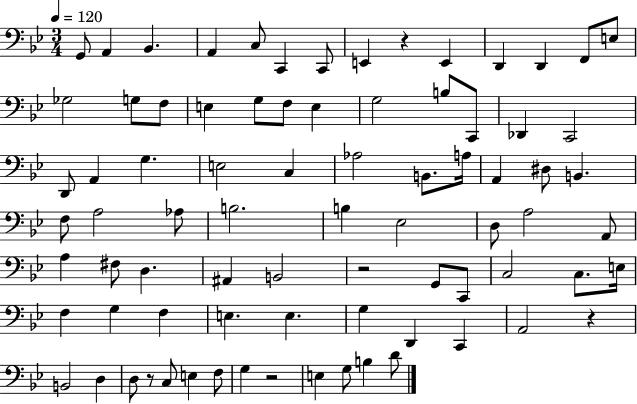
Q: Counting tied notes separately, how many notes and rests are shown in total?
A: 80